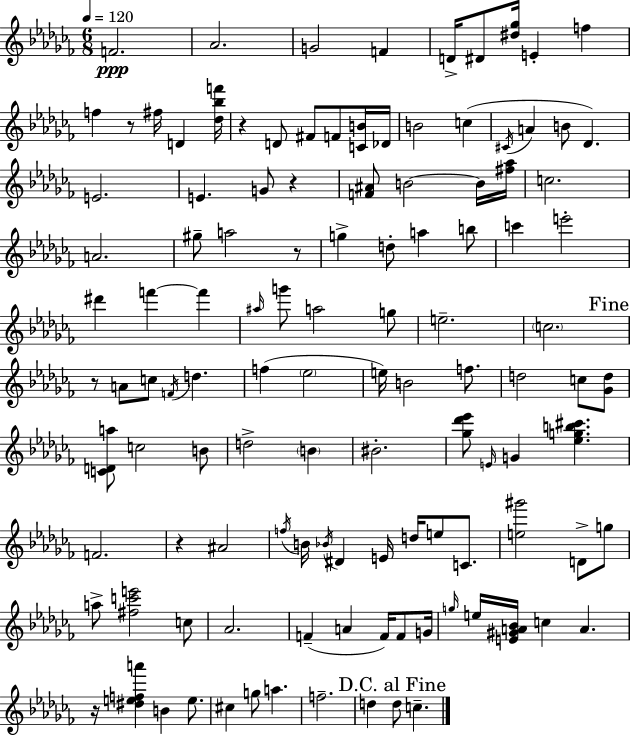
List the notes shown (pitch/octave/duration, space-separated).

F4/h. Ab4/h. G4/h F4/q D4/s D#4/e [D#5,Gb5]/s E4/q F5/q F5/q R/e F#5/s D4/q [Db5,Bb5,F6]/s R/q D4/e F#4/e F4/e [C4,B4]/s Db4/s B4/h C5/q {C#4/s} A4/q B4/e Db4/q. E4/h. E4/q. G4/e R/q [F4,A#4]/e B4/h B4/s [F#5,Ab5]/s C5/h. A4/h. G#5/e A5/h R/e G5/q D5/e A5/q B5/e C6/q E6/h D#6/q F6/q F6/q {A#5/s} G6/e A5/h G5/e E5/h. C5/h. R/e A4/e C5/e {F4/s} D5/q. F5/q Eb5/h E5/s B4/h F5/e. D5/h C5/e [Gb4,D5]/e [C4,D4,A5]/e C5/h B4/e D5/h B4/q B#4/h. [Gb5,Db6,Eb6]/e {E4/s} G4/q [Eb5,G5,B5,C#6]/q. F4/h. R/q A#4/h {F5/s} B4/s {Bb4/s} D#4/q E4/s D5/s E5/e C4/e. [E5,G#6]/h D4/e G5/e A5/e [F#5,C6,E6]/h C5/e Ab4/h. F4/q A4/q F4/s F4/e G4/s {G5/s} E5/s [E4,G#4,A4,Bb4]/s C5/q A4/q. R/s [D#5,E5,F5,A6]/q B4/q E5/e. C#5/q G5/e A5/q. F5/h. D5/q D5/e C5/q.